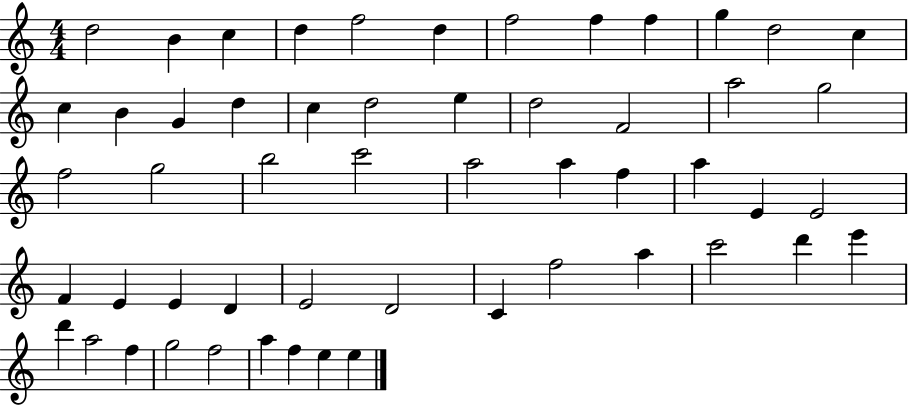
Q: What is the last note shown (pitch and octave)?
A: E5